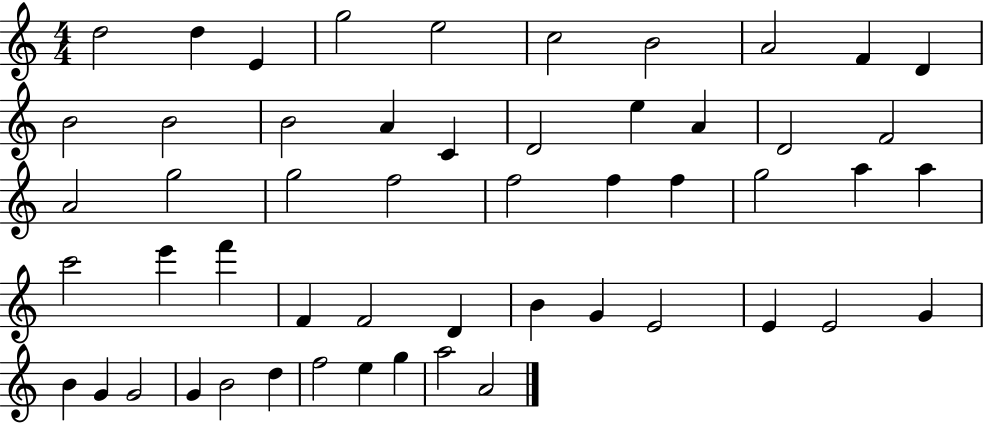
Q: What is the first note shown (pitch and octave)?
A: D5